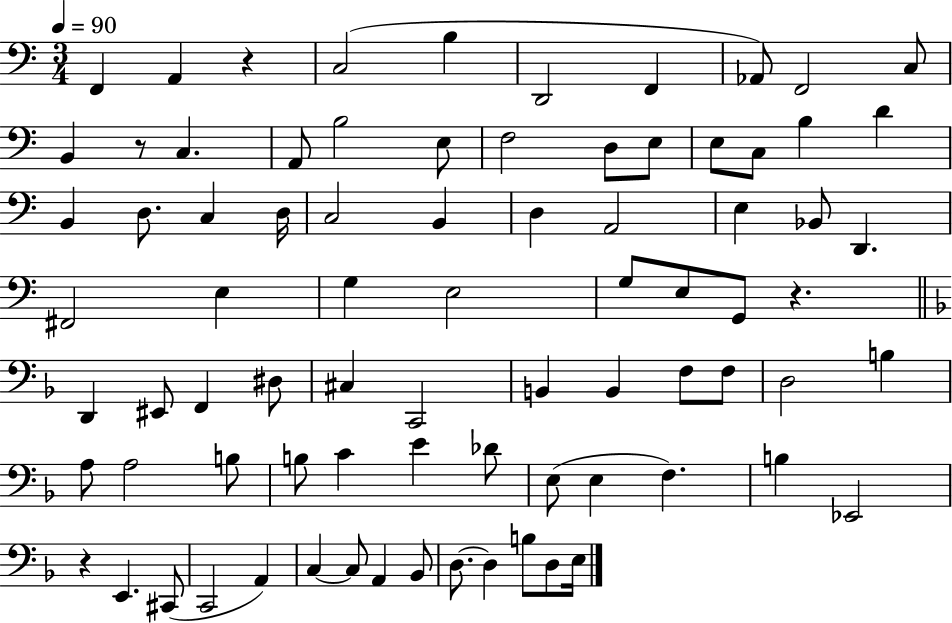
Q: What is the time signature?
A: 3/4